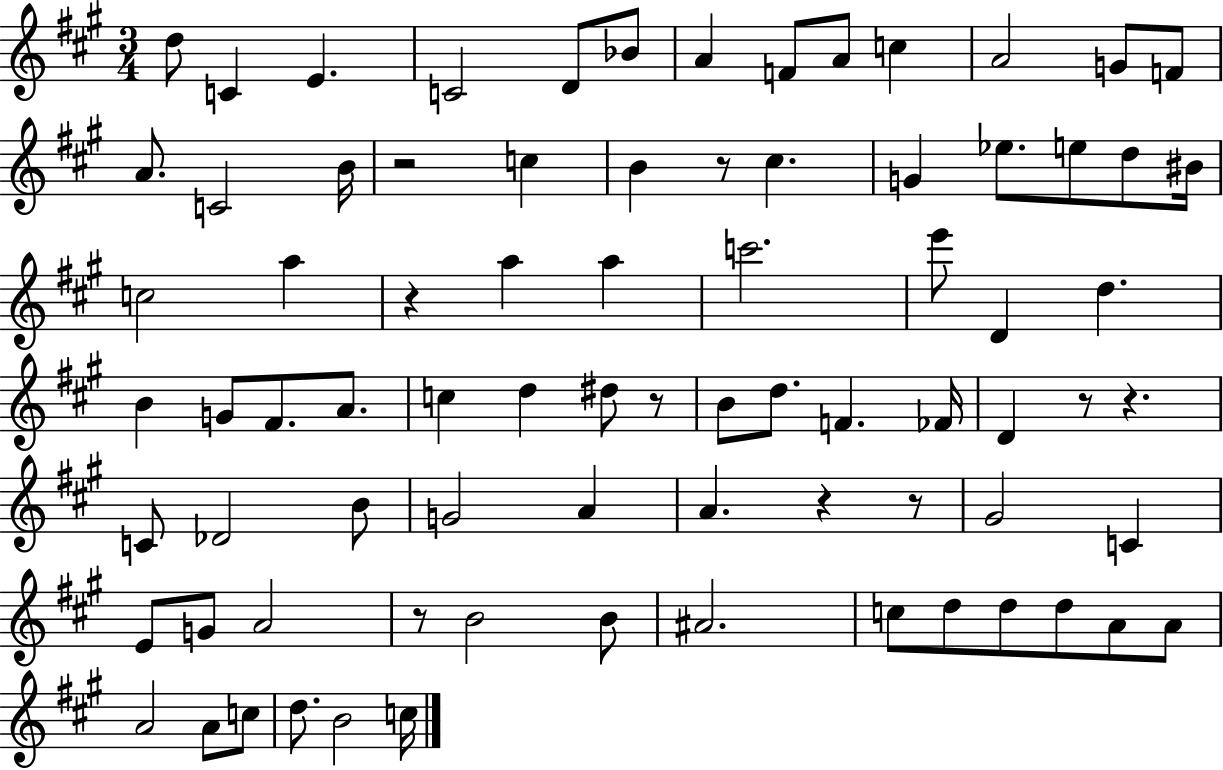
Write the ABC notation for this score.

X:1
T:
M:3/4
L:1/8
K:A
d =C2 E3 | =C4 D _B | A2 =F A =c2 | A4 =G =F |
A3/2 =C4 B/2 | z4 =c2 | B2 z c3 | =G2 _e3/2 =e d ^B/2 |
=c4 a2 | z2 a2 a2 | =c'6 | e' D2 d3 |
B2 =G F3/2 A3/2 | =c2 d2 ^d z | B d3/2 =F3 _F/2 | D2 z z3 |
=C _D4 B | =G4 A2 | A3 z2 z | G4 =C2 |
E =G A4 | z B4 B | ^A6 | =c d d d A A |
A4 A =c | d3/2 B4 =c/2 |]